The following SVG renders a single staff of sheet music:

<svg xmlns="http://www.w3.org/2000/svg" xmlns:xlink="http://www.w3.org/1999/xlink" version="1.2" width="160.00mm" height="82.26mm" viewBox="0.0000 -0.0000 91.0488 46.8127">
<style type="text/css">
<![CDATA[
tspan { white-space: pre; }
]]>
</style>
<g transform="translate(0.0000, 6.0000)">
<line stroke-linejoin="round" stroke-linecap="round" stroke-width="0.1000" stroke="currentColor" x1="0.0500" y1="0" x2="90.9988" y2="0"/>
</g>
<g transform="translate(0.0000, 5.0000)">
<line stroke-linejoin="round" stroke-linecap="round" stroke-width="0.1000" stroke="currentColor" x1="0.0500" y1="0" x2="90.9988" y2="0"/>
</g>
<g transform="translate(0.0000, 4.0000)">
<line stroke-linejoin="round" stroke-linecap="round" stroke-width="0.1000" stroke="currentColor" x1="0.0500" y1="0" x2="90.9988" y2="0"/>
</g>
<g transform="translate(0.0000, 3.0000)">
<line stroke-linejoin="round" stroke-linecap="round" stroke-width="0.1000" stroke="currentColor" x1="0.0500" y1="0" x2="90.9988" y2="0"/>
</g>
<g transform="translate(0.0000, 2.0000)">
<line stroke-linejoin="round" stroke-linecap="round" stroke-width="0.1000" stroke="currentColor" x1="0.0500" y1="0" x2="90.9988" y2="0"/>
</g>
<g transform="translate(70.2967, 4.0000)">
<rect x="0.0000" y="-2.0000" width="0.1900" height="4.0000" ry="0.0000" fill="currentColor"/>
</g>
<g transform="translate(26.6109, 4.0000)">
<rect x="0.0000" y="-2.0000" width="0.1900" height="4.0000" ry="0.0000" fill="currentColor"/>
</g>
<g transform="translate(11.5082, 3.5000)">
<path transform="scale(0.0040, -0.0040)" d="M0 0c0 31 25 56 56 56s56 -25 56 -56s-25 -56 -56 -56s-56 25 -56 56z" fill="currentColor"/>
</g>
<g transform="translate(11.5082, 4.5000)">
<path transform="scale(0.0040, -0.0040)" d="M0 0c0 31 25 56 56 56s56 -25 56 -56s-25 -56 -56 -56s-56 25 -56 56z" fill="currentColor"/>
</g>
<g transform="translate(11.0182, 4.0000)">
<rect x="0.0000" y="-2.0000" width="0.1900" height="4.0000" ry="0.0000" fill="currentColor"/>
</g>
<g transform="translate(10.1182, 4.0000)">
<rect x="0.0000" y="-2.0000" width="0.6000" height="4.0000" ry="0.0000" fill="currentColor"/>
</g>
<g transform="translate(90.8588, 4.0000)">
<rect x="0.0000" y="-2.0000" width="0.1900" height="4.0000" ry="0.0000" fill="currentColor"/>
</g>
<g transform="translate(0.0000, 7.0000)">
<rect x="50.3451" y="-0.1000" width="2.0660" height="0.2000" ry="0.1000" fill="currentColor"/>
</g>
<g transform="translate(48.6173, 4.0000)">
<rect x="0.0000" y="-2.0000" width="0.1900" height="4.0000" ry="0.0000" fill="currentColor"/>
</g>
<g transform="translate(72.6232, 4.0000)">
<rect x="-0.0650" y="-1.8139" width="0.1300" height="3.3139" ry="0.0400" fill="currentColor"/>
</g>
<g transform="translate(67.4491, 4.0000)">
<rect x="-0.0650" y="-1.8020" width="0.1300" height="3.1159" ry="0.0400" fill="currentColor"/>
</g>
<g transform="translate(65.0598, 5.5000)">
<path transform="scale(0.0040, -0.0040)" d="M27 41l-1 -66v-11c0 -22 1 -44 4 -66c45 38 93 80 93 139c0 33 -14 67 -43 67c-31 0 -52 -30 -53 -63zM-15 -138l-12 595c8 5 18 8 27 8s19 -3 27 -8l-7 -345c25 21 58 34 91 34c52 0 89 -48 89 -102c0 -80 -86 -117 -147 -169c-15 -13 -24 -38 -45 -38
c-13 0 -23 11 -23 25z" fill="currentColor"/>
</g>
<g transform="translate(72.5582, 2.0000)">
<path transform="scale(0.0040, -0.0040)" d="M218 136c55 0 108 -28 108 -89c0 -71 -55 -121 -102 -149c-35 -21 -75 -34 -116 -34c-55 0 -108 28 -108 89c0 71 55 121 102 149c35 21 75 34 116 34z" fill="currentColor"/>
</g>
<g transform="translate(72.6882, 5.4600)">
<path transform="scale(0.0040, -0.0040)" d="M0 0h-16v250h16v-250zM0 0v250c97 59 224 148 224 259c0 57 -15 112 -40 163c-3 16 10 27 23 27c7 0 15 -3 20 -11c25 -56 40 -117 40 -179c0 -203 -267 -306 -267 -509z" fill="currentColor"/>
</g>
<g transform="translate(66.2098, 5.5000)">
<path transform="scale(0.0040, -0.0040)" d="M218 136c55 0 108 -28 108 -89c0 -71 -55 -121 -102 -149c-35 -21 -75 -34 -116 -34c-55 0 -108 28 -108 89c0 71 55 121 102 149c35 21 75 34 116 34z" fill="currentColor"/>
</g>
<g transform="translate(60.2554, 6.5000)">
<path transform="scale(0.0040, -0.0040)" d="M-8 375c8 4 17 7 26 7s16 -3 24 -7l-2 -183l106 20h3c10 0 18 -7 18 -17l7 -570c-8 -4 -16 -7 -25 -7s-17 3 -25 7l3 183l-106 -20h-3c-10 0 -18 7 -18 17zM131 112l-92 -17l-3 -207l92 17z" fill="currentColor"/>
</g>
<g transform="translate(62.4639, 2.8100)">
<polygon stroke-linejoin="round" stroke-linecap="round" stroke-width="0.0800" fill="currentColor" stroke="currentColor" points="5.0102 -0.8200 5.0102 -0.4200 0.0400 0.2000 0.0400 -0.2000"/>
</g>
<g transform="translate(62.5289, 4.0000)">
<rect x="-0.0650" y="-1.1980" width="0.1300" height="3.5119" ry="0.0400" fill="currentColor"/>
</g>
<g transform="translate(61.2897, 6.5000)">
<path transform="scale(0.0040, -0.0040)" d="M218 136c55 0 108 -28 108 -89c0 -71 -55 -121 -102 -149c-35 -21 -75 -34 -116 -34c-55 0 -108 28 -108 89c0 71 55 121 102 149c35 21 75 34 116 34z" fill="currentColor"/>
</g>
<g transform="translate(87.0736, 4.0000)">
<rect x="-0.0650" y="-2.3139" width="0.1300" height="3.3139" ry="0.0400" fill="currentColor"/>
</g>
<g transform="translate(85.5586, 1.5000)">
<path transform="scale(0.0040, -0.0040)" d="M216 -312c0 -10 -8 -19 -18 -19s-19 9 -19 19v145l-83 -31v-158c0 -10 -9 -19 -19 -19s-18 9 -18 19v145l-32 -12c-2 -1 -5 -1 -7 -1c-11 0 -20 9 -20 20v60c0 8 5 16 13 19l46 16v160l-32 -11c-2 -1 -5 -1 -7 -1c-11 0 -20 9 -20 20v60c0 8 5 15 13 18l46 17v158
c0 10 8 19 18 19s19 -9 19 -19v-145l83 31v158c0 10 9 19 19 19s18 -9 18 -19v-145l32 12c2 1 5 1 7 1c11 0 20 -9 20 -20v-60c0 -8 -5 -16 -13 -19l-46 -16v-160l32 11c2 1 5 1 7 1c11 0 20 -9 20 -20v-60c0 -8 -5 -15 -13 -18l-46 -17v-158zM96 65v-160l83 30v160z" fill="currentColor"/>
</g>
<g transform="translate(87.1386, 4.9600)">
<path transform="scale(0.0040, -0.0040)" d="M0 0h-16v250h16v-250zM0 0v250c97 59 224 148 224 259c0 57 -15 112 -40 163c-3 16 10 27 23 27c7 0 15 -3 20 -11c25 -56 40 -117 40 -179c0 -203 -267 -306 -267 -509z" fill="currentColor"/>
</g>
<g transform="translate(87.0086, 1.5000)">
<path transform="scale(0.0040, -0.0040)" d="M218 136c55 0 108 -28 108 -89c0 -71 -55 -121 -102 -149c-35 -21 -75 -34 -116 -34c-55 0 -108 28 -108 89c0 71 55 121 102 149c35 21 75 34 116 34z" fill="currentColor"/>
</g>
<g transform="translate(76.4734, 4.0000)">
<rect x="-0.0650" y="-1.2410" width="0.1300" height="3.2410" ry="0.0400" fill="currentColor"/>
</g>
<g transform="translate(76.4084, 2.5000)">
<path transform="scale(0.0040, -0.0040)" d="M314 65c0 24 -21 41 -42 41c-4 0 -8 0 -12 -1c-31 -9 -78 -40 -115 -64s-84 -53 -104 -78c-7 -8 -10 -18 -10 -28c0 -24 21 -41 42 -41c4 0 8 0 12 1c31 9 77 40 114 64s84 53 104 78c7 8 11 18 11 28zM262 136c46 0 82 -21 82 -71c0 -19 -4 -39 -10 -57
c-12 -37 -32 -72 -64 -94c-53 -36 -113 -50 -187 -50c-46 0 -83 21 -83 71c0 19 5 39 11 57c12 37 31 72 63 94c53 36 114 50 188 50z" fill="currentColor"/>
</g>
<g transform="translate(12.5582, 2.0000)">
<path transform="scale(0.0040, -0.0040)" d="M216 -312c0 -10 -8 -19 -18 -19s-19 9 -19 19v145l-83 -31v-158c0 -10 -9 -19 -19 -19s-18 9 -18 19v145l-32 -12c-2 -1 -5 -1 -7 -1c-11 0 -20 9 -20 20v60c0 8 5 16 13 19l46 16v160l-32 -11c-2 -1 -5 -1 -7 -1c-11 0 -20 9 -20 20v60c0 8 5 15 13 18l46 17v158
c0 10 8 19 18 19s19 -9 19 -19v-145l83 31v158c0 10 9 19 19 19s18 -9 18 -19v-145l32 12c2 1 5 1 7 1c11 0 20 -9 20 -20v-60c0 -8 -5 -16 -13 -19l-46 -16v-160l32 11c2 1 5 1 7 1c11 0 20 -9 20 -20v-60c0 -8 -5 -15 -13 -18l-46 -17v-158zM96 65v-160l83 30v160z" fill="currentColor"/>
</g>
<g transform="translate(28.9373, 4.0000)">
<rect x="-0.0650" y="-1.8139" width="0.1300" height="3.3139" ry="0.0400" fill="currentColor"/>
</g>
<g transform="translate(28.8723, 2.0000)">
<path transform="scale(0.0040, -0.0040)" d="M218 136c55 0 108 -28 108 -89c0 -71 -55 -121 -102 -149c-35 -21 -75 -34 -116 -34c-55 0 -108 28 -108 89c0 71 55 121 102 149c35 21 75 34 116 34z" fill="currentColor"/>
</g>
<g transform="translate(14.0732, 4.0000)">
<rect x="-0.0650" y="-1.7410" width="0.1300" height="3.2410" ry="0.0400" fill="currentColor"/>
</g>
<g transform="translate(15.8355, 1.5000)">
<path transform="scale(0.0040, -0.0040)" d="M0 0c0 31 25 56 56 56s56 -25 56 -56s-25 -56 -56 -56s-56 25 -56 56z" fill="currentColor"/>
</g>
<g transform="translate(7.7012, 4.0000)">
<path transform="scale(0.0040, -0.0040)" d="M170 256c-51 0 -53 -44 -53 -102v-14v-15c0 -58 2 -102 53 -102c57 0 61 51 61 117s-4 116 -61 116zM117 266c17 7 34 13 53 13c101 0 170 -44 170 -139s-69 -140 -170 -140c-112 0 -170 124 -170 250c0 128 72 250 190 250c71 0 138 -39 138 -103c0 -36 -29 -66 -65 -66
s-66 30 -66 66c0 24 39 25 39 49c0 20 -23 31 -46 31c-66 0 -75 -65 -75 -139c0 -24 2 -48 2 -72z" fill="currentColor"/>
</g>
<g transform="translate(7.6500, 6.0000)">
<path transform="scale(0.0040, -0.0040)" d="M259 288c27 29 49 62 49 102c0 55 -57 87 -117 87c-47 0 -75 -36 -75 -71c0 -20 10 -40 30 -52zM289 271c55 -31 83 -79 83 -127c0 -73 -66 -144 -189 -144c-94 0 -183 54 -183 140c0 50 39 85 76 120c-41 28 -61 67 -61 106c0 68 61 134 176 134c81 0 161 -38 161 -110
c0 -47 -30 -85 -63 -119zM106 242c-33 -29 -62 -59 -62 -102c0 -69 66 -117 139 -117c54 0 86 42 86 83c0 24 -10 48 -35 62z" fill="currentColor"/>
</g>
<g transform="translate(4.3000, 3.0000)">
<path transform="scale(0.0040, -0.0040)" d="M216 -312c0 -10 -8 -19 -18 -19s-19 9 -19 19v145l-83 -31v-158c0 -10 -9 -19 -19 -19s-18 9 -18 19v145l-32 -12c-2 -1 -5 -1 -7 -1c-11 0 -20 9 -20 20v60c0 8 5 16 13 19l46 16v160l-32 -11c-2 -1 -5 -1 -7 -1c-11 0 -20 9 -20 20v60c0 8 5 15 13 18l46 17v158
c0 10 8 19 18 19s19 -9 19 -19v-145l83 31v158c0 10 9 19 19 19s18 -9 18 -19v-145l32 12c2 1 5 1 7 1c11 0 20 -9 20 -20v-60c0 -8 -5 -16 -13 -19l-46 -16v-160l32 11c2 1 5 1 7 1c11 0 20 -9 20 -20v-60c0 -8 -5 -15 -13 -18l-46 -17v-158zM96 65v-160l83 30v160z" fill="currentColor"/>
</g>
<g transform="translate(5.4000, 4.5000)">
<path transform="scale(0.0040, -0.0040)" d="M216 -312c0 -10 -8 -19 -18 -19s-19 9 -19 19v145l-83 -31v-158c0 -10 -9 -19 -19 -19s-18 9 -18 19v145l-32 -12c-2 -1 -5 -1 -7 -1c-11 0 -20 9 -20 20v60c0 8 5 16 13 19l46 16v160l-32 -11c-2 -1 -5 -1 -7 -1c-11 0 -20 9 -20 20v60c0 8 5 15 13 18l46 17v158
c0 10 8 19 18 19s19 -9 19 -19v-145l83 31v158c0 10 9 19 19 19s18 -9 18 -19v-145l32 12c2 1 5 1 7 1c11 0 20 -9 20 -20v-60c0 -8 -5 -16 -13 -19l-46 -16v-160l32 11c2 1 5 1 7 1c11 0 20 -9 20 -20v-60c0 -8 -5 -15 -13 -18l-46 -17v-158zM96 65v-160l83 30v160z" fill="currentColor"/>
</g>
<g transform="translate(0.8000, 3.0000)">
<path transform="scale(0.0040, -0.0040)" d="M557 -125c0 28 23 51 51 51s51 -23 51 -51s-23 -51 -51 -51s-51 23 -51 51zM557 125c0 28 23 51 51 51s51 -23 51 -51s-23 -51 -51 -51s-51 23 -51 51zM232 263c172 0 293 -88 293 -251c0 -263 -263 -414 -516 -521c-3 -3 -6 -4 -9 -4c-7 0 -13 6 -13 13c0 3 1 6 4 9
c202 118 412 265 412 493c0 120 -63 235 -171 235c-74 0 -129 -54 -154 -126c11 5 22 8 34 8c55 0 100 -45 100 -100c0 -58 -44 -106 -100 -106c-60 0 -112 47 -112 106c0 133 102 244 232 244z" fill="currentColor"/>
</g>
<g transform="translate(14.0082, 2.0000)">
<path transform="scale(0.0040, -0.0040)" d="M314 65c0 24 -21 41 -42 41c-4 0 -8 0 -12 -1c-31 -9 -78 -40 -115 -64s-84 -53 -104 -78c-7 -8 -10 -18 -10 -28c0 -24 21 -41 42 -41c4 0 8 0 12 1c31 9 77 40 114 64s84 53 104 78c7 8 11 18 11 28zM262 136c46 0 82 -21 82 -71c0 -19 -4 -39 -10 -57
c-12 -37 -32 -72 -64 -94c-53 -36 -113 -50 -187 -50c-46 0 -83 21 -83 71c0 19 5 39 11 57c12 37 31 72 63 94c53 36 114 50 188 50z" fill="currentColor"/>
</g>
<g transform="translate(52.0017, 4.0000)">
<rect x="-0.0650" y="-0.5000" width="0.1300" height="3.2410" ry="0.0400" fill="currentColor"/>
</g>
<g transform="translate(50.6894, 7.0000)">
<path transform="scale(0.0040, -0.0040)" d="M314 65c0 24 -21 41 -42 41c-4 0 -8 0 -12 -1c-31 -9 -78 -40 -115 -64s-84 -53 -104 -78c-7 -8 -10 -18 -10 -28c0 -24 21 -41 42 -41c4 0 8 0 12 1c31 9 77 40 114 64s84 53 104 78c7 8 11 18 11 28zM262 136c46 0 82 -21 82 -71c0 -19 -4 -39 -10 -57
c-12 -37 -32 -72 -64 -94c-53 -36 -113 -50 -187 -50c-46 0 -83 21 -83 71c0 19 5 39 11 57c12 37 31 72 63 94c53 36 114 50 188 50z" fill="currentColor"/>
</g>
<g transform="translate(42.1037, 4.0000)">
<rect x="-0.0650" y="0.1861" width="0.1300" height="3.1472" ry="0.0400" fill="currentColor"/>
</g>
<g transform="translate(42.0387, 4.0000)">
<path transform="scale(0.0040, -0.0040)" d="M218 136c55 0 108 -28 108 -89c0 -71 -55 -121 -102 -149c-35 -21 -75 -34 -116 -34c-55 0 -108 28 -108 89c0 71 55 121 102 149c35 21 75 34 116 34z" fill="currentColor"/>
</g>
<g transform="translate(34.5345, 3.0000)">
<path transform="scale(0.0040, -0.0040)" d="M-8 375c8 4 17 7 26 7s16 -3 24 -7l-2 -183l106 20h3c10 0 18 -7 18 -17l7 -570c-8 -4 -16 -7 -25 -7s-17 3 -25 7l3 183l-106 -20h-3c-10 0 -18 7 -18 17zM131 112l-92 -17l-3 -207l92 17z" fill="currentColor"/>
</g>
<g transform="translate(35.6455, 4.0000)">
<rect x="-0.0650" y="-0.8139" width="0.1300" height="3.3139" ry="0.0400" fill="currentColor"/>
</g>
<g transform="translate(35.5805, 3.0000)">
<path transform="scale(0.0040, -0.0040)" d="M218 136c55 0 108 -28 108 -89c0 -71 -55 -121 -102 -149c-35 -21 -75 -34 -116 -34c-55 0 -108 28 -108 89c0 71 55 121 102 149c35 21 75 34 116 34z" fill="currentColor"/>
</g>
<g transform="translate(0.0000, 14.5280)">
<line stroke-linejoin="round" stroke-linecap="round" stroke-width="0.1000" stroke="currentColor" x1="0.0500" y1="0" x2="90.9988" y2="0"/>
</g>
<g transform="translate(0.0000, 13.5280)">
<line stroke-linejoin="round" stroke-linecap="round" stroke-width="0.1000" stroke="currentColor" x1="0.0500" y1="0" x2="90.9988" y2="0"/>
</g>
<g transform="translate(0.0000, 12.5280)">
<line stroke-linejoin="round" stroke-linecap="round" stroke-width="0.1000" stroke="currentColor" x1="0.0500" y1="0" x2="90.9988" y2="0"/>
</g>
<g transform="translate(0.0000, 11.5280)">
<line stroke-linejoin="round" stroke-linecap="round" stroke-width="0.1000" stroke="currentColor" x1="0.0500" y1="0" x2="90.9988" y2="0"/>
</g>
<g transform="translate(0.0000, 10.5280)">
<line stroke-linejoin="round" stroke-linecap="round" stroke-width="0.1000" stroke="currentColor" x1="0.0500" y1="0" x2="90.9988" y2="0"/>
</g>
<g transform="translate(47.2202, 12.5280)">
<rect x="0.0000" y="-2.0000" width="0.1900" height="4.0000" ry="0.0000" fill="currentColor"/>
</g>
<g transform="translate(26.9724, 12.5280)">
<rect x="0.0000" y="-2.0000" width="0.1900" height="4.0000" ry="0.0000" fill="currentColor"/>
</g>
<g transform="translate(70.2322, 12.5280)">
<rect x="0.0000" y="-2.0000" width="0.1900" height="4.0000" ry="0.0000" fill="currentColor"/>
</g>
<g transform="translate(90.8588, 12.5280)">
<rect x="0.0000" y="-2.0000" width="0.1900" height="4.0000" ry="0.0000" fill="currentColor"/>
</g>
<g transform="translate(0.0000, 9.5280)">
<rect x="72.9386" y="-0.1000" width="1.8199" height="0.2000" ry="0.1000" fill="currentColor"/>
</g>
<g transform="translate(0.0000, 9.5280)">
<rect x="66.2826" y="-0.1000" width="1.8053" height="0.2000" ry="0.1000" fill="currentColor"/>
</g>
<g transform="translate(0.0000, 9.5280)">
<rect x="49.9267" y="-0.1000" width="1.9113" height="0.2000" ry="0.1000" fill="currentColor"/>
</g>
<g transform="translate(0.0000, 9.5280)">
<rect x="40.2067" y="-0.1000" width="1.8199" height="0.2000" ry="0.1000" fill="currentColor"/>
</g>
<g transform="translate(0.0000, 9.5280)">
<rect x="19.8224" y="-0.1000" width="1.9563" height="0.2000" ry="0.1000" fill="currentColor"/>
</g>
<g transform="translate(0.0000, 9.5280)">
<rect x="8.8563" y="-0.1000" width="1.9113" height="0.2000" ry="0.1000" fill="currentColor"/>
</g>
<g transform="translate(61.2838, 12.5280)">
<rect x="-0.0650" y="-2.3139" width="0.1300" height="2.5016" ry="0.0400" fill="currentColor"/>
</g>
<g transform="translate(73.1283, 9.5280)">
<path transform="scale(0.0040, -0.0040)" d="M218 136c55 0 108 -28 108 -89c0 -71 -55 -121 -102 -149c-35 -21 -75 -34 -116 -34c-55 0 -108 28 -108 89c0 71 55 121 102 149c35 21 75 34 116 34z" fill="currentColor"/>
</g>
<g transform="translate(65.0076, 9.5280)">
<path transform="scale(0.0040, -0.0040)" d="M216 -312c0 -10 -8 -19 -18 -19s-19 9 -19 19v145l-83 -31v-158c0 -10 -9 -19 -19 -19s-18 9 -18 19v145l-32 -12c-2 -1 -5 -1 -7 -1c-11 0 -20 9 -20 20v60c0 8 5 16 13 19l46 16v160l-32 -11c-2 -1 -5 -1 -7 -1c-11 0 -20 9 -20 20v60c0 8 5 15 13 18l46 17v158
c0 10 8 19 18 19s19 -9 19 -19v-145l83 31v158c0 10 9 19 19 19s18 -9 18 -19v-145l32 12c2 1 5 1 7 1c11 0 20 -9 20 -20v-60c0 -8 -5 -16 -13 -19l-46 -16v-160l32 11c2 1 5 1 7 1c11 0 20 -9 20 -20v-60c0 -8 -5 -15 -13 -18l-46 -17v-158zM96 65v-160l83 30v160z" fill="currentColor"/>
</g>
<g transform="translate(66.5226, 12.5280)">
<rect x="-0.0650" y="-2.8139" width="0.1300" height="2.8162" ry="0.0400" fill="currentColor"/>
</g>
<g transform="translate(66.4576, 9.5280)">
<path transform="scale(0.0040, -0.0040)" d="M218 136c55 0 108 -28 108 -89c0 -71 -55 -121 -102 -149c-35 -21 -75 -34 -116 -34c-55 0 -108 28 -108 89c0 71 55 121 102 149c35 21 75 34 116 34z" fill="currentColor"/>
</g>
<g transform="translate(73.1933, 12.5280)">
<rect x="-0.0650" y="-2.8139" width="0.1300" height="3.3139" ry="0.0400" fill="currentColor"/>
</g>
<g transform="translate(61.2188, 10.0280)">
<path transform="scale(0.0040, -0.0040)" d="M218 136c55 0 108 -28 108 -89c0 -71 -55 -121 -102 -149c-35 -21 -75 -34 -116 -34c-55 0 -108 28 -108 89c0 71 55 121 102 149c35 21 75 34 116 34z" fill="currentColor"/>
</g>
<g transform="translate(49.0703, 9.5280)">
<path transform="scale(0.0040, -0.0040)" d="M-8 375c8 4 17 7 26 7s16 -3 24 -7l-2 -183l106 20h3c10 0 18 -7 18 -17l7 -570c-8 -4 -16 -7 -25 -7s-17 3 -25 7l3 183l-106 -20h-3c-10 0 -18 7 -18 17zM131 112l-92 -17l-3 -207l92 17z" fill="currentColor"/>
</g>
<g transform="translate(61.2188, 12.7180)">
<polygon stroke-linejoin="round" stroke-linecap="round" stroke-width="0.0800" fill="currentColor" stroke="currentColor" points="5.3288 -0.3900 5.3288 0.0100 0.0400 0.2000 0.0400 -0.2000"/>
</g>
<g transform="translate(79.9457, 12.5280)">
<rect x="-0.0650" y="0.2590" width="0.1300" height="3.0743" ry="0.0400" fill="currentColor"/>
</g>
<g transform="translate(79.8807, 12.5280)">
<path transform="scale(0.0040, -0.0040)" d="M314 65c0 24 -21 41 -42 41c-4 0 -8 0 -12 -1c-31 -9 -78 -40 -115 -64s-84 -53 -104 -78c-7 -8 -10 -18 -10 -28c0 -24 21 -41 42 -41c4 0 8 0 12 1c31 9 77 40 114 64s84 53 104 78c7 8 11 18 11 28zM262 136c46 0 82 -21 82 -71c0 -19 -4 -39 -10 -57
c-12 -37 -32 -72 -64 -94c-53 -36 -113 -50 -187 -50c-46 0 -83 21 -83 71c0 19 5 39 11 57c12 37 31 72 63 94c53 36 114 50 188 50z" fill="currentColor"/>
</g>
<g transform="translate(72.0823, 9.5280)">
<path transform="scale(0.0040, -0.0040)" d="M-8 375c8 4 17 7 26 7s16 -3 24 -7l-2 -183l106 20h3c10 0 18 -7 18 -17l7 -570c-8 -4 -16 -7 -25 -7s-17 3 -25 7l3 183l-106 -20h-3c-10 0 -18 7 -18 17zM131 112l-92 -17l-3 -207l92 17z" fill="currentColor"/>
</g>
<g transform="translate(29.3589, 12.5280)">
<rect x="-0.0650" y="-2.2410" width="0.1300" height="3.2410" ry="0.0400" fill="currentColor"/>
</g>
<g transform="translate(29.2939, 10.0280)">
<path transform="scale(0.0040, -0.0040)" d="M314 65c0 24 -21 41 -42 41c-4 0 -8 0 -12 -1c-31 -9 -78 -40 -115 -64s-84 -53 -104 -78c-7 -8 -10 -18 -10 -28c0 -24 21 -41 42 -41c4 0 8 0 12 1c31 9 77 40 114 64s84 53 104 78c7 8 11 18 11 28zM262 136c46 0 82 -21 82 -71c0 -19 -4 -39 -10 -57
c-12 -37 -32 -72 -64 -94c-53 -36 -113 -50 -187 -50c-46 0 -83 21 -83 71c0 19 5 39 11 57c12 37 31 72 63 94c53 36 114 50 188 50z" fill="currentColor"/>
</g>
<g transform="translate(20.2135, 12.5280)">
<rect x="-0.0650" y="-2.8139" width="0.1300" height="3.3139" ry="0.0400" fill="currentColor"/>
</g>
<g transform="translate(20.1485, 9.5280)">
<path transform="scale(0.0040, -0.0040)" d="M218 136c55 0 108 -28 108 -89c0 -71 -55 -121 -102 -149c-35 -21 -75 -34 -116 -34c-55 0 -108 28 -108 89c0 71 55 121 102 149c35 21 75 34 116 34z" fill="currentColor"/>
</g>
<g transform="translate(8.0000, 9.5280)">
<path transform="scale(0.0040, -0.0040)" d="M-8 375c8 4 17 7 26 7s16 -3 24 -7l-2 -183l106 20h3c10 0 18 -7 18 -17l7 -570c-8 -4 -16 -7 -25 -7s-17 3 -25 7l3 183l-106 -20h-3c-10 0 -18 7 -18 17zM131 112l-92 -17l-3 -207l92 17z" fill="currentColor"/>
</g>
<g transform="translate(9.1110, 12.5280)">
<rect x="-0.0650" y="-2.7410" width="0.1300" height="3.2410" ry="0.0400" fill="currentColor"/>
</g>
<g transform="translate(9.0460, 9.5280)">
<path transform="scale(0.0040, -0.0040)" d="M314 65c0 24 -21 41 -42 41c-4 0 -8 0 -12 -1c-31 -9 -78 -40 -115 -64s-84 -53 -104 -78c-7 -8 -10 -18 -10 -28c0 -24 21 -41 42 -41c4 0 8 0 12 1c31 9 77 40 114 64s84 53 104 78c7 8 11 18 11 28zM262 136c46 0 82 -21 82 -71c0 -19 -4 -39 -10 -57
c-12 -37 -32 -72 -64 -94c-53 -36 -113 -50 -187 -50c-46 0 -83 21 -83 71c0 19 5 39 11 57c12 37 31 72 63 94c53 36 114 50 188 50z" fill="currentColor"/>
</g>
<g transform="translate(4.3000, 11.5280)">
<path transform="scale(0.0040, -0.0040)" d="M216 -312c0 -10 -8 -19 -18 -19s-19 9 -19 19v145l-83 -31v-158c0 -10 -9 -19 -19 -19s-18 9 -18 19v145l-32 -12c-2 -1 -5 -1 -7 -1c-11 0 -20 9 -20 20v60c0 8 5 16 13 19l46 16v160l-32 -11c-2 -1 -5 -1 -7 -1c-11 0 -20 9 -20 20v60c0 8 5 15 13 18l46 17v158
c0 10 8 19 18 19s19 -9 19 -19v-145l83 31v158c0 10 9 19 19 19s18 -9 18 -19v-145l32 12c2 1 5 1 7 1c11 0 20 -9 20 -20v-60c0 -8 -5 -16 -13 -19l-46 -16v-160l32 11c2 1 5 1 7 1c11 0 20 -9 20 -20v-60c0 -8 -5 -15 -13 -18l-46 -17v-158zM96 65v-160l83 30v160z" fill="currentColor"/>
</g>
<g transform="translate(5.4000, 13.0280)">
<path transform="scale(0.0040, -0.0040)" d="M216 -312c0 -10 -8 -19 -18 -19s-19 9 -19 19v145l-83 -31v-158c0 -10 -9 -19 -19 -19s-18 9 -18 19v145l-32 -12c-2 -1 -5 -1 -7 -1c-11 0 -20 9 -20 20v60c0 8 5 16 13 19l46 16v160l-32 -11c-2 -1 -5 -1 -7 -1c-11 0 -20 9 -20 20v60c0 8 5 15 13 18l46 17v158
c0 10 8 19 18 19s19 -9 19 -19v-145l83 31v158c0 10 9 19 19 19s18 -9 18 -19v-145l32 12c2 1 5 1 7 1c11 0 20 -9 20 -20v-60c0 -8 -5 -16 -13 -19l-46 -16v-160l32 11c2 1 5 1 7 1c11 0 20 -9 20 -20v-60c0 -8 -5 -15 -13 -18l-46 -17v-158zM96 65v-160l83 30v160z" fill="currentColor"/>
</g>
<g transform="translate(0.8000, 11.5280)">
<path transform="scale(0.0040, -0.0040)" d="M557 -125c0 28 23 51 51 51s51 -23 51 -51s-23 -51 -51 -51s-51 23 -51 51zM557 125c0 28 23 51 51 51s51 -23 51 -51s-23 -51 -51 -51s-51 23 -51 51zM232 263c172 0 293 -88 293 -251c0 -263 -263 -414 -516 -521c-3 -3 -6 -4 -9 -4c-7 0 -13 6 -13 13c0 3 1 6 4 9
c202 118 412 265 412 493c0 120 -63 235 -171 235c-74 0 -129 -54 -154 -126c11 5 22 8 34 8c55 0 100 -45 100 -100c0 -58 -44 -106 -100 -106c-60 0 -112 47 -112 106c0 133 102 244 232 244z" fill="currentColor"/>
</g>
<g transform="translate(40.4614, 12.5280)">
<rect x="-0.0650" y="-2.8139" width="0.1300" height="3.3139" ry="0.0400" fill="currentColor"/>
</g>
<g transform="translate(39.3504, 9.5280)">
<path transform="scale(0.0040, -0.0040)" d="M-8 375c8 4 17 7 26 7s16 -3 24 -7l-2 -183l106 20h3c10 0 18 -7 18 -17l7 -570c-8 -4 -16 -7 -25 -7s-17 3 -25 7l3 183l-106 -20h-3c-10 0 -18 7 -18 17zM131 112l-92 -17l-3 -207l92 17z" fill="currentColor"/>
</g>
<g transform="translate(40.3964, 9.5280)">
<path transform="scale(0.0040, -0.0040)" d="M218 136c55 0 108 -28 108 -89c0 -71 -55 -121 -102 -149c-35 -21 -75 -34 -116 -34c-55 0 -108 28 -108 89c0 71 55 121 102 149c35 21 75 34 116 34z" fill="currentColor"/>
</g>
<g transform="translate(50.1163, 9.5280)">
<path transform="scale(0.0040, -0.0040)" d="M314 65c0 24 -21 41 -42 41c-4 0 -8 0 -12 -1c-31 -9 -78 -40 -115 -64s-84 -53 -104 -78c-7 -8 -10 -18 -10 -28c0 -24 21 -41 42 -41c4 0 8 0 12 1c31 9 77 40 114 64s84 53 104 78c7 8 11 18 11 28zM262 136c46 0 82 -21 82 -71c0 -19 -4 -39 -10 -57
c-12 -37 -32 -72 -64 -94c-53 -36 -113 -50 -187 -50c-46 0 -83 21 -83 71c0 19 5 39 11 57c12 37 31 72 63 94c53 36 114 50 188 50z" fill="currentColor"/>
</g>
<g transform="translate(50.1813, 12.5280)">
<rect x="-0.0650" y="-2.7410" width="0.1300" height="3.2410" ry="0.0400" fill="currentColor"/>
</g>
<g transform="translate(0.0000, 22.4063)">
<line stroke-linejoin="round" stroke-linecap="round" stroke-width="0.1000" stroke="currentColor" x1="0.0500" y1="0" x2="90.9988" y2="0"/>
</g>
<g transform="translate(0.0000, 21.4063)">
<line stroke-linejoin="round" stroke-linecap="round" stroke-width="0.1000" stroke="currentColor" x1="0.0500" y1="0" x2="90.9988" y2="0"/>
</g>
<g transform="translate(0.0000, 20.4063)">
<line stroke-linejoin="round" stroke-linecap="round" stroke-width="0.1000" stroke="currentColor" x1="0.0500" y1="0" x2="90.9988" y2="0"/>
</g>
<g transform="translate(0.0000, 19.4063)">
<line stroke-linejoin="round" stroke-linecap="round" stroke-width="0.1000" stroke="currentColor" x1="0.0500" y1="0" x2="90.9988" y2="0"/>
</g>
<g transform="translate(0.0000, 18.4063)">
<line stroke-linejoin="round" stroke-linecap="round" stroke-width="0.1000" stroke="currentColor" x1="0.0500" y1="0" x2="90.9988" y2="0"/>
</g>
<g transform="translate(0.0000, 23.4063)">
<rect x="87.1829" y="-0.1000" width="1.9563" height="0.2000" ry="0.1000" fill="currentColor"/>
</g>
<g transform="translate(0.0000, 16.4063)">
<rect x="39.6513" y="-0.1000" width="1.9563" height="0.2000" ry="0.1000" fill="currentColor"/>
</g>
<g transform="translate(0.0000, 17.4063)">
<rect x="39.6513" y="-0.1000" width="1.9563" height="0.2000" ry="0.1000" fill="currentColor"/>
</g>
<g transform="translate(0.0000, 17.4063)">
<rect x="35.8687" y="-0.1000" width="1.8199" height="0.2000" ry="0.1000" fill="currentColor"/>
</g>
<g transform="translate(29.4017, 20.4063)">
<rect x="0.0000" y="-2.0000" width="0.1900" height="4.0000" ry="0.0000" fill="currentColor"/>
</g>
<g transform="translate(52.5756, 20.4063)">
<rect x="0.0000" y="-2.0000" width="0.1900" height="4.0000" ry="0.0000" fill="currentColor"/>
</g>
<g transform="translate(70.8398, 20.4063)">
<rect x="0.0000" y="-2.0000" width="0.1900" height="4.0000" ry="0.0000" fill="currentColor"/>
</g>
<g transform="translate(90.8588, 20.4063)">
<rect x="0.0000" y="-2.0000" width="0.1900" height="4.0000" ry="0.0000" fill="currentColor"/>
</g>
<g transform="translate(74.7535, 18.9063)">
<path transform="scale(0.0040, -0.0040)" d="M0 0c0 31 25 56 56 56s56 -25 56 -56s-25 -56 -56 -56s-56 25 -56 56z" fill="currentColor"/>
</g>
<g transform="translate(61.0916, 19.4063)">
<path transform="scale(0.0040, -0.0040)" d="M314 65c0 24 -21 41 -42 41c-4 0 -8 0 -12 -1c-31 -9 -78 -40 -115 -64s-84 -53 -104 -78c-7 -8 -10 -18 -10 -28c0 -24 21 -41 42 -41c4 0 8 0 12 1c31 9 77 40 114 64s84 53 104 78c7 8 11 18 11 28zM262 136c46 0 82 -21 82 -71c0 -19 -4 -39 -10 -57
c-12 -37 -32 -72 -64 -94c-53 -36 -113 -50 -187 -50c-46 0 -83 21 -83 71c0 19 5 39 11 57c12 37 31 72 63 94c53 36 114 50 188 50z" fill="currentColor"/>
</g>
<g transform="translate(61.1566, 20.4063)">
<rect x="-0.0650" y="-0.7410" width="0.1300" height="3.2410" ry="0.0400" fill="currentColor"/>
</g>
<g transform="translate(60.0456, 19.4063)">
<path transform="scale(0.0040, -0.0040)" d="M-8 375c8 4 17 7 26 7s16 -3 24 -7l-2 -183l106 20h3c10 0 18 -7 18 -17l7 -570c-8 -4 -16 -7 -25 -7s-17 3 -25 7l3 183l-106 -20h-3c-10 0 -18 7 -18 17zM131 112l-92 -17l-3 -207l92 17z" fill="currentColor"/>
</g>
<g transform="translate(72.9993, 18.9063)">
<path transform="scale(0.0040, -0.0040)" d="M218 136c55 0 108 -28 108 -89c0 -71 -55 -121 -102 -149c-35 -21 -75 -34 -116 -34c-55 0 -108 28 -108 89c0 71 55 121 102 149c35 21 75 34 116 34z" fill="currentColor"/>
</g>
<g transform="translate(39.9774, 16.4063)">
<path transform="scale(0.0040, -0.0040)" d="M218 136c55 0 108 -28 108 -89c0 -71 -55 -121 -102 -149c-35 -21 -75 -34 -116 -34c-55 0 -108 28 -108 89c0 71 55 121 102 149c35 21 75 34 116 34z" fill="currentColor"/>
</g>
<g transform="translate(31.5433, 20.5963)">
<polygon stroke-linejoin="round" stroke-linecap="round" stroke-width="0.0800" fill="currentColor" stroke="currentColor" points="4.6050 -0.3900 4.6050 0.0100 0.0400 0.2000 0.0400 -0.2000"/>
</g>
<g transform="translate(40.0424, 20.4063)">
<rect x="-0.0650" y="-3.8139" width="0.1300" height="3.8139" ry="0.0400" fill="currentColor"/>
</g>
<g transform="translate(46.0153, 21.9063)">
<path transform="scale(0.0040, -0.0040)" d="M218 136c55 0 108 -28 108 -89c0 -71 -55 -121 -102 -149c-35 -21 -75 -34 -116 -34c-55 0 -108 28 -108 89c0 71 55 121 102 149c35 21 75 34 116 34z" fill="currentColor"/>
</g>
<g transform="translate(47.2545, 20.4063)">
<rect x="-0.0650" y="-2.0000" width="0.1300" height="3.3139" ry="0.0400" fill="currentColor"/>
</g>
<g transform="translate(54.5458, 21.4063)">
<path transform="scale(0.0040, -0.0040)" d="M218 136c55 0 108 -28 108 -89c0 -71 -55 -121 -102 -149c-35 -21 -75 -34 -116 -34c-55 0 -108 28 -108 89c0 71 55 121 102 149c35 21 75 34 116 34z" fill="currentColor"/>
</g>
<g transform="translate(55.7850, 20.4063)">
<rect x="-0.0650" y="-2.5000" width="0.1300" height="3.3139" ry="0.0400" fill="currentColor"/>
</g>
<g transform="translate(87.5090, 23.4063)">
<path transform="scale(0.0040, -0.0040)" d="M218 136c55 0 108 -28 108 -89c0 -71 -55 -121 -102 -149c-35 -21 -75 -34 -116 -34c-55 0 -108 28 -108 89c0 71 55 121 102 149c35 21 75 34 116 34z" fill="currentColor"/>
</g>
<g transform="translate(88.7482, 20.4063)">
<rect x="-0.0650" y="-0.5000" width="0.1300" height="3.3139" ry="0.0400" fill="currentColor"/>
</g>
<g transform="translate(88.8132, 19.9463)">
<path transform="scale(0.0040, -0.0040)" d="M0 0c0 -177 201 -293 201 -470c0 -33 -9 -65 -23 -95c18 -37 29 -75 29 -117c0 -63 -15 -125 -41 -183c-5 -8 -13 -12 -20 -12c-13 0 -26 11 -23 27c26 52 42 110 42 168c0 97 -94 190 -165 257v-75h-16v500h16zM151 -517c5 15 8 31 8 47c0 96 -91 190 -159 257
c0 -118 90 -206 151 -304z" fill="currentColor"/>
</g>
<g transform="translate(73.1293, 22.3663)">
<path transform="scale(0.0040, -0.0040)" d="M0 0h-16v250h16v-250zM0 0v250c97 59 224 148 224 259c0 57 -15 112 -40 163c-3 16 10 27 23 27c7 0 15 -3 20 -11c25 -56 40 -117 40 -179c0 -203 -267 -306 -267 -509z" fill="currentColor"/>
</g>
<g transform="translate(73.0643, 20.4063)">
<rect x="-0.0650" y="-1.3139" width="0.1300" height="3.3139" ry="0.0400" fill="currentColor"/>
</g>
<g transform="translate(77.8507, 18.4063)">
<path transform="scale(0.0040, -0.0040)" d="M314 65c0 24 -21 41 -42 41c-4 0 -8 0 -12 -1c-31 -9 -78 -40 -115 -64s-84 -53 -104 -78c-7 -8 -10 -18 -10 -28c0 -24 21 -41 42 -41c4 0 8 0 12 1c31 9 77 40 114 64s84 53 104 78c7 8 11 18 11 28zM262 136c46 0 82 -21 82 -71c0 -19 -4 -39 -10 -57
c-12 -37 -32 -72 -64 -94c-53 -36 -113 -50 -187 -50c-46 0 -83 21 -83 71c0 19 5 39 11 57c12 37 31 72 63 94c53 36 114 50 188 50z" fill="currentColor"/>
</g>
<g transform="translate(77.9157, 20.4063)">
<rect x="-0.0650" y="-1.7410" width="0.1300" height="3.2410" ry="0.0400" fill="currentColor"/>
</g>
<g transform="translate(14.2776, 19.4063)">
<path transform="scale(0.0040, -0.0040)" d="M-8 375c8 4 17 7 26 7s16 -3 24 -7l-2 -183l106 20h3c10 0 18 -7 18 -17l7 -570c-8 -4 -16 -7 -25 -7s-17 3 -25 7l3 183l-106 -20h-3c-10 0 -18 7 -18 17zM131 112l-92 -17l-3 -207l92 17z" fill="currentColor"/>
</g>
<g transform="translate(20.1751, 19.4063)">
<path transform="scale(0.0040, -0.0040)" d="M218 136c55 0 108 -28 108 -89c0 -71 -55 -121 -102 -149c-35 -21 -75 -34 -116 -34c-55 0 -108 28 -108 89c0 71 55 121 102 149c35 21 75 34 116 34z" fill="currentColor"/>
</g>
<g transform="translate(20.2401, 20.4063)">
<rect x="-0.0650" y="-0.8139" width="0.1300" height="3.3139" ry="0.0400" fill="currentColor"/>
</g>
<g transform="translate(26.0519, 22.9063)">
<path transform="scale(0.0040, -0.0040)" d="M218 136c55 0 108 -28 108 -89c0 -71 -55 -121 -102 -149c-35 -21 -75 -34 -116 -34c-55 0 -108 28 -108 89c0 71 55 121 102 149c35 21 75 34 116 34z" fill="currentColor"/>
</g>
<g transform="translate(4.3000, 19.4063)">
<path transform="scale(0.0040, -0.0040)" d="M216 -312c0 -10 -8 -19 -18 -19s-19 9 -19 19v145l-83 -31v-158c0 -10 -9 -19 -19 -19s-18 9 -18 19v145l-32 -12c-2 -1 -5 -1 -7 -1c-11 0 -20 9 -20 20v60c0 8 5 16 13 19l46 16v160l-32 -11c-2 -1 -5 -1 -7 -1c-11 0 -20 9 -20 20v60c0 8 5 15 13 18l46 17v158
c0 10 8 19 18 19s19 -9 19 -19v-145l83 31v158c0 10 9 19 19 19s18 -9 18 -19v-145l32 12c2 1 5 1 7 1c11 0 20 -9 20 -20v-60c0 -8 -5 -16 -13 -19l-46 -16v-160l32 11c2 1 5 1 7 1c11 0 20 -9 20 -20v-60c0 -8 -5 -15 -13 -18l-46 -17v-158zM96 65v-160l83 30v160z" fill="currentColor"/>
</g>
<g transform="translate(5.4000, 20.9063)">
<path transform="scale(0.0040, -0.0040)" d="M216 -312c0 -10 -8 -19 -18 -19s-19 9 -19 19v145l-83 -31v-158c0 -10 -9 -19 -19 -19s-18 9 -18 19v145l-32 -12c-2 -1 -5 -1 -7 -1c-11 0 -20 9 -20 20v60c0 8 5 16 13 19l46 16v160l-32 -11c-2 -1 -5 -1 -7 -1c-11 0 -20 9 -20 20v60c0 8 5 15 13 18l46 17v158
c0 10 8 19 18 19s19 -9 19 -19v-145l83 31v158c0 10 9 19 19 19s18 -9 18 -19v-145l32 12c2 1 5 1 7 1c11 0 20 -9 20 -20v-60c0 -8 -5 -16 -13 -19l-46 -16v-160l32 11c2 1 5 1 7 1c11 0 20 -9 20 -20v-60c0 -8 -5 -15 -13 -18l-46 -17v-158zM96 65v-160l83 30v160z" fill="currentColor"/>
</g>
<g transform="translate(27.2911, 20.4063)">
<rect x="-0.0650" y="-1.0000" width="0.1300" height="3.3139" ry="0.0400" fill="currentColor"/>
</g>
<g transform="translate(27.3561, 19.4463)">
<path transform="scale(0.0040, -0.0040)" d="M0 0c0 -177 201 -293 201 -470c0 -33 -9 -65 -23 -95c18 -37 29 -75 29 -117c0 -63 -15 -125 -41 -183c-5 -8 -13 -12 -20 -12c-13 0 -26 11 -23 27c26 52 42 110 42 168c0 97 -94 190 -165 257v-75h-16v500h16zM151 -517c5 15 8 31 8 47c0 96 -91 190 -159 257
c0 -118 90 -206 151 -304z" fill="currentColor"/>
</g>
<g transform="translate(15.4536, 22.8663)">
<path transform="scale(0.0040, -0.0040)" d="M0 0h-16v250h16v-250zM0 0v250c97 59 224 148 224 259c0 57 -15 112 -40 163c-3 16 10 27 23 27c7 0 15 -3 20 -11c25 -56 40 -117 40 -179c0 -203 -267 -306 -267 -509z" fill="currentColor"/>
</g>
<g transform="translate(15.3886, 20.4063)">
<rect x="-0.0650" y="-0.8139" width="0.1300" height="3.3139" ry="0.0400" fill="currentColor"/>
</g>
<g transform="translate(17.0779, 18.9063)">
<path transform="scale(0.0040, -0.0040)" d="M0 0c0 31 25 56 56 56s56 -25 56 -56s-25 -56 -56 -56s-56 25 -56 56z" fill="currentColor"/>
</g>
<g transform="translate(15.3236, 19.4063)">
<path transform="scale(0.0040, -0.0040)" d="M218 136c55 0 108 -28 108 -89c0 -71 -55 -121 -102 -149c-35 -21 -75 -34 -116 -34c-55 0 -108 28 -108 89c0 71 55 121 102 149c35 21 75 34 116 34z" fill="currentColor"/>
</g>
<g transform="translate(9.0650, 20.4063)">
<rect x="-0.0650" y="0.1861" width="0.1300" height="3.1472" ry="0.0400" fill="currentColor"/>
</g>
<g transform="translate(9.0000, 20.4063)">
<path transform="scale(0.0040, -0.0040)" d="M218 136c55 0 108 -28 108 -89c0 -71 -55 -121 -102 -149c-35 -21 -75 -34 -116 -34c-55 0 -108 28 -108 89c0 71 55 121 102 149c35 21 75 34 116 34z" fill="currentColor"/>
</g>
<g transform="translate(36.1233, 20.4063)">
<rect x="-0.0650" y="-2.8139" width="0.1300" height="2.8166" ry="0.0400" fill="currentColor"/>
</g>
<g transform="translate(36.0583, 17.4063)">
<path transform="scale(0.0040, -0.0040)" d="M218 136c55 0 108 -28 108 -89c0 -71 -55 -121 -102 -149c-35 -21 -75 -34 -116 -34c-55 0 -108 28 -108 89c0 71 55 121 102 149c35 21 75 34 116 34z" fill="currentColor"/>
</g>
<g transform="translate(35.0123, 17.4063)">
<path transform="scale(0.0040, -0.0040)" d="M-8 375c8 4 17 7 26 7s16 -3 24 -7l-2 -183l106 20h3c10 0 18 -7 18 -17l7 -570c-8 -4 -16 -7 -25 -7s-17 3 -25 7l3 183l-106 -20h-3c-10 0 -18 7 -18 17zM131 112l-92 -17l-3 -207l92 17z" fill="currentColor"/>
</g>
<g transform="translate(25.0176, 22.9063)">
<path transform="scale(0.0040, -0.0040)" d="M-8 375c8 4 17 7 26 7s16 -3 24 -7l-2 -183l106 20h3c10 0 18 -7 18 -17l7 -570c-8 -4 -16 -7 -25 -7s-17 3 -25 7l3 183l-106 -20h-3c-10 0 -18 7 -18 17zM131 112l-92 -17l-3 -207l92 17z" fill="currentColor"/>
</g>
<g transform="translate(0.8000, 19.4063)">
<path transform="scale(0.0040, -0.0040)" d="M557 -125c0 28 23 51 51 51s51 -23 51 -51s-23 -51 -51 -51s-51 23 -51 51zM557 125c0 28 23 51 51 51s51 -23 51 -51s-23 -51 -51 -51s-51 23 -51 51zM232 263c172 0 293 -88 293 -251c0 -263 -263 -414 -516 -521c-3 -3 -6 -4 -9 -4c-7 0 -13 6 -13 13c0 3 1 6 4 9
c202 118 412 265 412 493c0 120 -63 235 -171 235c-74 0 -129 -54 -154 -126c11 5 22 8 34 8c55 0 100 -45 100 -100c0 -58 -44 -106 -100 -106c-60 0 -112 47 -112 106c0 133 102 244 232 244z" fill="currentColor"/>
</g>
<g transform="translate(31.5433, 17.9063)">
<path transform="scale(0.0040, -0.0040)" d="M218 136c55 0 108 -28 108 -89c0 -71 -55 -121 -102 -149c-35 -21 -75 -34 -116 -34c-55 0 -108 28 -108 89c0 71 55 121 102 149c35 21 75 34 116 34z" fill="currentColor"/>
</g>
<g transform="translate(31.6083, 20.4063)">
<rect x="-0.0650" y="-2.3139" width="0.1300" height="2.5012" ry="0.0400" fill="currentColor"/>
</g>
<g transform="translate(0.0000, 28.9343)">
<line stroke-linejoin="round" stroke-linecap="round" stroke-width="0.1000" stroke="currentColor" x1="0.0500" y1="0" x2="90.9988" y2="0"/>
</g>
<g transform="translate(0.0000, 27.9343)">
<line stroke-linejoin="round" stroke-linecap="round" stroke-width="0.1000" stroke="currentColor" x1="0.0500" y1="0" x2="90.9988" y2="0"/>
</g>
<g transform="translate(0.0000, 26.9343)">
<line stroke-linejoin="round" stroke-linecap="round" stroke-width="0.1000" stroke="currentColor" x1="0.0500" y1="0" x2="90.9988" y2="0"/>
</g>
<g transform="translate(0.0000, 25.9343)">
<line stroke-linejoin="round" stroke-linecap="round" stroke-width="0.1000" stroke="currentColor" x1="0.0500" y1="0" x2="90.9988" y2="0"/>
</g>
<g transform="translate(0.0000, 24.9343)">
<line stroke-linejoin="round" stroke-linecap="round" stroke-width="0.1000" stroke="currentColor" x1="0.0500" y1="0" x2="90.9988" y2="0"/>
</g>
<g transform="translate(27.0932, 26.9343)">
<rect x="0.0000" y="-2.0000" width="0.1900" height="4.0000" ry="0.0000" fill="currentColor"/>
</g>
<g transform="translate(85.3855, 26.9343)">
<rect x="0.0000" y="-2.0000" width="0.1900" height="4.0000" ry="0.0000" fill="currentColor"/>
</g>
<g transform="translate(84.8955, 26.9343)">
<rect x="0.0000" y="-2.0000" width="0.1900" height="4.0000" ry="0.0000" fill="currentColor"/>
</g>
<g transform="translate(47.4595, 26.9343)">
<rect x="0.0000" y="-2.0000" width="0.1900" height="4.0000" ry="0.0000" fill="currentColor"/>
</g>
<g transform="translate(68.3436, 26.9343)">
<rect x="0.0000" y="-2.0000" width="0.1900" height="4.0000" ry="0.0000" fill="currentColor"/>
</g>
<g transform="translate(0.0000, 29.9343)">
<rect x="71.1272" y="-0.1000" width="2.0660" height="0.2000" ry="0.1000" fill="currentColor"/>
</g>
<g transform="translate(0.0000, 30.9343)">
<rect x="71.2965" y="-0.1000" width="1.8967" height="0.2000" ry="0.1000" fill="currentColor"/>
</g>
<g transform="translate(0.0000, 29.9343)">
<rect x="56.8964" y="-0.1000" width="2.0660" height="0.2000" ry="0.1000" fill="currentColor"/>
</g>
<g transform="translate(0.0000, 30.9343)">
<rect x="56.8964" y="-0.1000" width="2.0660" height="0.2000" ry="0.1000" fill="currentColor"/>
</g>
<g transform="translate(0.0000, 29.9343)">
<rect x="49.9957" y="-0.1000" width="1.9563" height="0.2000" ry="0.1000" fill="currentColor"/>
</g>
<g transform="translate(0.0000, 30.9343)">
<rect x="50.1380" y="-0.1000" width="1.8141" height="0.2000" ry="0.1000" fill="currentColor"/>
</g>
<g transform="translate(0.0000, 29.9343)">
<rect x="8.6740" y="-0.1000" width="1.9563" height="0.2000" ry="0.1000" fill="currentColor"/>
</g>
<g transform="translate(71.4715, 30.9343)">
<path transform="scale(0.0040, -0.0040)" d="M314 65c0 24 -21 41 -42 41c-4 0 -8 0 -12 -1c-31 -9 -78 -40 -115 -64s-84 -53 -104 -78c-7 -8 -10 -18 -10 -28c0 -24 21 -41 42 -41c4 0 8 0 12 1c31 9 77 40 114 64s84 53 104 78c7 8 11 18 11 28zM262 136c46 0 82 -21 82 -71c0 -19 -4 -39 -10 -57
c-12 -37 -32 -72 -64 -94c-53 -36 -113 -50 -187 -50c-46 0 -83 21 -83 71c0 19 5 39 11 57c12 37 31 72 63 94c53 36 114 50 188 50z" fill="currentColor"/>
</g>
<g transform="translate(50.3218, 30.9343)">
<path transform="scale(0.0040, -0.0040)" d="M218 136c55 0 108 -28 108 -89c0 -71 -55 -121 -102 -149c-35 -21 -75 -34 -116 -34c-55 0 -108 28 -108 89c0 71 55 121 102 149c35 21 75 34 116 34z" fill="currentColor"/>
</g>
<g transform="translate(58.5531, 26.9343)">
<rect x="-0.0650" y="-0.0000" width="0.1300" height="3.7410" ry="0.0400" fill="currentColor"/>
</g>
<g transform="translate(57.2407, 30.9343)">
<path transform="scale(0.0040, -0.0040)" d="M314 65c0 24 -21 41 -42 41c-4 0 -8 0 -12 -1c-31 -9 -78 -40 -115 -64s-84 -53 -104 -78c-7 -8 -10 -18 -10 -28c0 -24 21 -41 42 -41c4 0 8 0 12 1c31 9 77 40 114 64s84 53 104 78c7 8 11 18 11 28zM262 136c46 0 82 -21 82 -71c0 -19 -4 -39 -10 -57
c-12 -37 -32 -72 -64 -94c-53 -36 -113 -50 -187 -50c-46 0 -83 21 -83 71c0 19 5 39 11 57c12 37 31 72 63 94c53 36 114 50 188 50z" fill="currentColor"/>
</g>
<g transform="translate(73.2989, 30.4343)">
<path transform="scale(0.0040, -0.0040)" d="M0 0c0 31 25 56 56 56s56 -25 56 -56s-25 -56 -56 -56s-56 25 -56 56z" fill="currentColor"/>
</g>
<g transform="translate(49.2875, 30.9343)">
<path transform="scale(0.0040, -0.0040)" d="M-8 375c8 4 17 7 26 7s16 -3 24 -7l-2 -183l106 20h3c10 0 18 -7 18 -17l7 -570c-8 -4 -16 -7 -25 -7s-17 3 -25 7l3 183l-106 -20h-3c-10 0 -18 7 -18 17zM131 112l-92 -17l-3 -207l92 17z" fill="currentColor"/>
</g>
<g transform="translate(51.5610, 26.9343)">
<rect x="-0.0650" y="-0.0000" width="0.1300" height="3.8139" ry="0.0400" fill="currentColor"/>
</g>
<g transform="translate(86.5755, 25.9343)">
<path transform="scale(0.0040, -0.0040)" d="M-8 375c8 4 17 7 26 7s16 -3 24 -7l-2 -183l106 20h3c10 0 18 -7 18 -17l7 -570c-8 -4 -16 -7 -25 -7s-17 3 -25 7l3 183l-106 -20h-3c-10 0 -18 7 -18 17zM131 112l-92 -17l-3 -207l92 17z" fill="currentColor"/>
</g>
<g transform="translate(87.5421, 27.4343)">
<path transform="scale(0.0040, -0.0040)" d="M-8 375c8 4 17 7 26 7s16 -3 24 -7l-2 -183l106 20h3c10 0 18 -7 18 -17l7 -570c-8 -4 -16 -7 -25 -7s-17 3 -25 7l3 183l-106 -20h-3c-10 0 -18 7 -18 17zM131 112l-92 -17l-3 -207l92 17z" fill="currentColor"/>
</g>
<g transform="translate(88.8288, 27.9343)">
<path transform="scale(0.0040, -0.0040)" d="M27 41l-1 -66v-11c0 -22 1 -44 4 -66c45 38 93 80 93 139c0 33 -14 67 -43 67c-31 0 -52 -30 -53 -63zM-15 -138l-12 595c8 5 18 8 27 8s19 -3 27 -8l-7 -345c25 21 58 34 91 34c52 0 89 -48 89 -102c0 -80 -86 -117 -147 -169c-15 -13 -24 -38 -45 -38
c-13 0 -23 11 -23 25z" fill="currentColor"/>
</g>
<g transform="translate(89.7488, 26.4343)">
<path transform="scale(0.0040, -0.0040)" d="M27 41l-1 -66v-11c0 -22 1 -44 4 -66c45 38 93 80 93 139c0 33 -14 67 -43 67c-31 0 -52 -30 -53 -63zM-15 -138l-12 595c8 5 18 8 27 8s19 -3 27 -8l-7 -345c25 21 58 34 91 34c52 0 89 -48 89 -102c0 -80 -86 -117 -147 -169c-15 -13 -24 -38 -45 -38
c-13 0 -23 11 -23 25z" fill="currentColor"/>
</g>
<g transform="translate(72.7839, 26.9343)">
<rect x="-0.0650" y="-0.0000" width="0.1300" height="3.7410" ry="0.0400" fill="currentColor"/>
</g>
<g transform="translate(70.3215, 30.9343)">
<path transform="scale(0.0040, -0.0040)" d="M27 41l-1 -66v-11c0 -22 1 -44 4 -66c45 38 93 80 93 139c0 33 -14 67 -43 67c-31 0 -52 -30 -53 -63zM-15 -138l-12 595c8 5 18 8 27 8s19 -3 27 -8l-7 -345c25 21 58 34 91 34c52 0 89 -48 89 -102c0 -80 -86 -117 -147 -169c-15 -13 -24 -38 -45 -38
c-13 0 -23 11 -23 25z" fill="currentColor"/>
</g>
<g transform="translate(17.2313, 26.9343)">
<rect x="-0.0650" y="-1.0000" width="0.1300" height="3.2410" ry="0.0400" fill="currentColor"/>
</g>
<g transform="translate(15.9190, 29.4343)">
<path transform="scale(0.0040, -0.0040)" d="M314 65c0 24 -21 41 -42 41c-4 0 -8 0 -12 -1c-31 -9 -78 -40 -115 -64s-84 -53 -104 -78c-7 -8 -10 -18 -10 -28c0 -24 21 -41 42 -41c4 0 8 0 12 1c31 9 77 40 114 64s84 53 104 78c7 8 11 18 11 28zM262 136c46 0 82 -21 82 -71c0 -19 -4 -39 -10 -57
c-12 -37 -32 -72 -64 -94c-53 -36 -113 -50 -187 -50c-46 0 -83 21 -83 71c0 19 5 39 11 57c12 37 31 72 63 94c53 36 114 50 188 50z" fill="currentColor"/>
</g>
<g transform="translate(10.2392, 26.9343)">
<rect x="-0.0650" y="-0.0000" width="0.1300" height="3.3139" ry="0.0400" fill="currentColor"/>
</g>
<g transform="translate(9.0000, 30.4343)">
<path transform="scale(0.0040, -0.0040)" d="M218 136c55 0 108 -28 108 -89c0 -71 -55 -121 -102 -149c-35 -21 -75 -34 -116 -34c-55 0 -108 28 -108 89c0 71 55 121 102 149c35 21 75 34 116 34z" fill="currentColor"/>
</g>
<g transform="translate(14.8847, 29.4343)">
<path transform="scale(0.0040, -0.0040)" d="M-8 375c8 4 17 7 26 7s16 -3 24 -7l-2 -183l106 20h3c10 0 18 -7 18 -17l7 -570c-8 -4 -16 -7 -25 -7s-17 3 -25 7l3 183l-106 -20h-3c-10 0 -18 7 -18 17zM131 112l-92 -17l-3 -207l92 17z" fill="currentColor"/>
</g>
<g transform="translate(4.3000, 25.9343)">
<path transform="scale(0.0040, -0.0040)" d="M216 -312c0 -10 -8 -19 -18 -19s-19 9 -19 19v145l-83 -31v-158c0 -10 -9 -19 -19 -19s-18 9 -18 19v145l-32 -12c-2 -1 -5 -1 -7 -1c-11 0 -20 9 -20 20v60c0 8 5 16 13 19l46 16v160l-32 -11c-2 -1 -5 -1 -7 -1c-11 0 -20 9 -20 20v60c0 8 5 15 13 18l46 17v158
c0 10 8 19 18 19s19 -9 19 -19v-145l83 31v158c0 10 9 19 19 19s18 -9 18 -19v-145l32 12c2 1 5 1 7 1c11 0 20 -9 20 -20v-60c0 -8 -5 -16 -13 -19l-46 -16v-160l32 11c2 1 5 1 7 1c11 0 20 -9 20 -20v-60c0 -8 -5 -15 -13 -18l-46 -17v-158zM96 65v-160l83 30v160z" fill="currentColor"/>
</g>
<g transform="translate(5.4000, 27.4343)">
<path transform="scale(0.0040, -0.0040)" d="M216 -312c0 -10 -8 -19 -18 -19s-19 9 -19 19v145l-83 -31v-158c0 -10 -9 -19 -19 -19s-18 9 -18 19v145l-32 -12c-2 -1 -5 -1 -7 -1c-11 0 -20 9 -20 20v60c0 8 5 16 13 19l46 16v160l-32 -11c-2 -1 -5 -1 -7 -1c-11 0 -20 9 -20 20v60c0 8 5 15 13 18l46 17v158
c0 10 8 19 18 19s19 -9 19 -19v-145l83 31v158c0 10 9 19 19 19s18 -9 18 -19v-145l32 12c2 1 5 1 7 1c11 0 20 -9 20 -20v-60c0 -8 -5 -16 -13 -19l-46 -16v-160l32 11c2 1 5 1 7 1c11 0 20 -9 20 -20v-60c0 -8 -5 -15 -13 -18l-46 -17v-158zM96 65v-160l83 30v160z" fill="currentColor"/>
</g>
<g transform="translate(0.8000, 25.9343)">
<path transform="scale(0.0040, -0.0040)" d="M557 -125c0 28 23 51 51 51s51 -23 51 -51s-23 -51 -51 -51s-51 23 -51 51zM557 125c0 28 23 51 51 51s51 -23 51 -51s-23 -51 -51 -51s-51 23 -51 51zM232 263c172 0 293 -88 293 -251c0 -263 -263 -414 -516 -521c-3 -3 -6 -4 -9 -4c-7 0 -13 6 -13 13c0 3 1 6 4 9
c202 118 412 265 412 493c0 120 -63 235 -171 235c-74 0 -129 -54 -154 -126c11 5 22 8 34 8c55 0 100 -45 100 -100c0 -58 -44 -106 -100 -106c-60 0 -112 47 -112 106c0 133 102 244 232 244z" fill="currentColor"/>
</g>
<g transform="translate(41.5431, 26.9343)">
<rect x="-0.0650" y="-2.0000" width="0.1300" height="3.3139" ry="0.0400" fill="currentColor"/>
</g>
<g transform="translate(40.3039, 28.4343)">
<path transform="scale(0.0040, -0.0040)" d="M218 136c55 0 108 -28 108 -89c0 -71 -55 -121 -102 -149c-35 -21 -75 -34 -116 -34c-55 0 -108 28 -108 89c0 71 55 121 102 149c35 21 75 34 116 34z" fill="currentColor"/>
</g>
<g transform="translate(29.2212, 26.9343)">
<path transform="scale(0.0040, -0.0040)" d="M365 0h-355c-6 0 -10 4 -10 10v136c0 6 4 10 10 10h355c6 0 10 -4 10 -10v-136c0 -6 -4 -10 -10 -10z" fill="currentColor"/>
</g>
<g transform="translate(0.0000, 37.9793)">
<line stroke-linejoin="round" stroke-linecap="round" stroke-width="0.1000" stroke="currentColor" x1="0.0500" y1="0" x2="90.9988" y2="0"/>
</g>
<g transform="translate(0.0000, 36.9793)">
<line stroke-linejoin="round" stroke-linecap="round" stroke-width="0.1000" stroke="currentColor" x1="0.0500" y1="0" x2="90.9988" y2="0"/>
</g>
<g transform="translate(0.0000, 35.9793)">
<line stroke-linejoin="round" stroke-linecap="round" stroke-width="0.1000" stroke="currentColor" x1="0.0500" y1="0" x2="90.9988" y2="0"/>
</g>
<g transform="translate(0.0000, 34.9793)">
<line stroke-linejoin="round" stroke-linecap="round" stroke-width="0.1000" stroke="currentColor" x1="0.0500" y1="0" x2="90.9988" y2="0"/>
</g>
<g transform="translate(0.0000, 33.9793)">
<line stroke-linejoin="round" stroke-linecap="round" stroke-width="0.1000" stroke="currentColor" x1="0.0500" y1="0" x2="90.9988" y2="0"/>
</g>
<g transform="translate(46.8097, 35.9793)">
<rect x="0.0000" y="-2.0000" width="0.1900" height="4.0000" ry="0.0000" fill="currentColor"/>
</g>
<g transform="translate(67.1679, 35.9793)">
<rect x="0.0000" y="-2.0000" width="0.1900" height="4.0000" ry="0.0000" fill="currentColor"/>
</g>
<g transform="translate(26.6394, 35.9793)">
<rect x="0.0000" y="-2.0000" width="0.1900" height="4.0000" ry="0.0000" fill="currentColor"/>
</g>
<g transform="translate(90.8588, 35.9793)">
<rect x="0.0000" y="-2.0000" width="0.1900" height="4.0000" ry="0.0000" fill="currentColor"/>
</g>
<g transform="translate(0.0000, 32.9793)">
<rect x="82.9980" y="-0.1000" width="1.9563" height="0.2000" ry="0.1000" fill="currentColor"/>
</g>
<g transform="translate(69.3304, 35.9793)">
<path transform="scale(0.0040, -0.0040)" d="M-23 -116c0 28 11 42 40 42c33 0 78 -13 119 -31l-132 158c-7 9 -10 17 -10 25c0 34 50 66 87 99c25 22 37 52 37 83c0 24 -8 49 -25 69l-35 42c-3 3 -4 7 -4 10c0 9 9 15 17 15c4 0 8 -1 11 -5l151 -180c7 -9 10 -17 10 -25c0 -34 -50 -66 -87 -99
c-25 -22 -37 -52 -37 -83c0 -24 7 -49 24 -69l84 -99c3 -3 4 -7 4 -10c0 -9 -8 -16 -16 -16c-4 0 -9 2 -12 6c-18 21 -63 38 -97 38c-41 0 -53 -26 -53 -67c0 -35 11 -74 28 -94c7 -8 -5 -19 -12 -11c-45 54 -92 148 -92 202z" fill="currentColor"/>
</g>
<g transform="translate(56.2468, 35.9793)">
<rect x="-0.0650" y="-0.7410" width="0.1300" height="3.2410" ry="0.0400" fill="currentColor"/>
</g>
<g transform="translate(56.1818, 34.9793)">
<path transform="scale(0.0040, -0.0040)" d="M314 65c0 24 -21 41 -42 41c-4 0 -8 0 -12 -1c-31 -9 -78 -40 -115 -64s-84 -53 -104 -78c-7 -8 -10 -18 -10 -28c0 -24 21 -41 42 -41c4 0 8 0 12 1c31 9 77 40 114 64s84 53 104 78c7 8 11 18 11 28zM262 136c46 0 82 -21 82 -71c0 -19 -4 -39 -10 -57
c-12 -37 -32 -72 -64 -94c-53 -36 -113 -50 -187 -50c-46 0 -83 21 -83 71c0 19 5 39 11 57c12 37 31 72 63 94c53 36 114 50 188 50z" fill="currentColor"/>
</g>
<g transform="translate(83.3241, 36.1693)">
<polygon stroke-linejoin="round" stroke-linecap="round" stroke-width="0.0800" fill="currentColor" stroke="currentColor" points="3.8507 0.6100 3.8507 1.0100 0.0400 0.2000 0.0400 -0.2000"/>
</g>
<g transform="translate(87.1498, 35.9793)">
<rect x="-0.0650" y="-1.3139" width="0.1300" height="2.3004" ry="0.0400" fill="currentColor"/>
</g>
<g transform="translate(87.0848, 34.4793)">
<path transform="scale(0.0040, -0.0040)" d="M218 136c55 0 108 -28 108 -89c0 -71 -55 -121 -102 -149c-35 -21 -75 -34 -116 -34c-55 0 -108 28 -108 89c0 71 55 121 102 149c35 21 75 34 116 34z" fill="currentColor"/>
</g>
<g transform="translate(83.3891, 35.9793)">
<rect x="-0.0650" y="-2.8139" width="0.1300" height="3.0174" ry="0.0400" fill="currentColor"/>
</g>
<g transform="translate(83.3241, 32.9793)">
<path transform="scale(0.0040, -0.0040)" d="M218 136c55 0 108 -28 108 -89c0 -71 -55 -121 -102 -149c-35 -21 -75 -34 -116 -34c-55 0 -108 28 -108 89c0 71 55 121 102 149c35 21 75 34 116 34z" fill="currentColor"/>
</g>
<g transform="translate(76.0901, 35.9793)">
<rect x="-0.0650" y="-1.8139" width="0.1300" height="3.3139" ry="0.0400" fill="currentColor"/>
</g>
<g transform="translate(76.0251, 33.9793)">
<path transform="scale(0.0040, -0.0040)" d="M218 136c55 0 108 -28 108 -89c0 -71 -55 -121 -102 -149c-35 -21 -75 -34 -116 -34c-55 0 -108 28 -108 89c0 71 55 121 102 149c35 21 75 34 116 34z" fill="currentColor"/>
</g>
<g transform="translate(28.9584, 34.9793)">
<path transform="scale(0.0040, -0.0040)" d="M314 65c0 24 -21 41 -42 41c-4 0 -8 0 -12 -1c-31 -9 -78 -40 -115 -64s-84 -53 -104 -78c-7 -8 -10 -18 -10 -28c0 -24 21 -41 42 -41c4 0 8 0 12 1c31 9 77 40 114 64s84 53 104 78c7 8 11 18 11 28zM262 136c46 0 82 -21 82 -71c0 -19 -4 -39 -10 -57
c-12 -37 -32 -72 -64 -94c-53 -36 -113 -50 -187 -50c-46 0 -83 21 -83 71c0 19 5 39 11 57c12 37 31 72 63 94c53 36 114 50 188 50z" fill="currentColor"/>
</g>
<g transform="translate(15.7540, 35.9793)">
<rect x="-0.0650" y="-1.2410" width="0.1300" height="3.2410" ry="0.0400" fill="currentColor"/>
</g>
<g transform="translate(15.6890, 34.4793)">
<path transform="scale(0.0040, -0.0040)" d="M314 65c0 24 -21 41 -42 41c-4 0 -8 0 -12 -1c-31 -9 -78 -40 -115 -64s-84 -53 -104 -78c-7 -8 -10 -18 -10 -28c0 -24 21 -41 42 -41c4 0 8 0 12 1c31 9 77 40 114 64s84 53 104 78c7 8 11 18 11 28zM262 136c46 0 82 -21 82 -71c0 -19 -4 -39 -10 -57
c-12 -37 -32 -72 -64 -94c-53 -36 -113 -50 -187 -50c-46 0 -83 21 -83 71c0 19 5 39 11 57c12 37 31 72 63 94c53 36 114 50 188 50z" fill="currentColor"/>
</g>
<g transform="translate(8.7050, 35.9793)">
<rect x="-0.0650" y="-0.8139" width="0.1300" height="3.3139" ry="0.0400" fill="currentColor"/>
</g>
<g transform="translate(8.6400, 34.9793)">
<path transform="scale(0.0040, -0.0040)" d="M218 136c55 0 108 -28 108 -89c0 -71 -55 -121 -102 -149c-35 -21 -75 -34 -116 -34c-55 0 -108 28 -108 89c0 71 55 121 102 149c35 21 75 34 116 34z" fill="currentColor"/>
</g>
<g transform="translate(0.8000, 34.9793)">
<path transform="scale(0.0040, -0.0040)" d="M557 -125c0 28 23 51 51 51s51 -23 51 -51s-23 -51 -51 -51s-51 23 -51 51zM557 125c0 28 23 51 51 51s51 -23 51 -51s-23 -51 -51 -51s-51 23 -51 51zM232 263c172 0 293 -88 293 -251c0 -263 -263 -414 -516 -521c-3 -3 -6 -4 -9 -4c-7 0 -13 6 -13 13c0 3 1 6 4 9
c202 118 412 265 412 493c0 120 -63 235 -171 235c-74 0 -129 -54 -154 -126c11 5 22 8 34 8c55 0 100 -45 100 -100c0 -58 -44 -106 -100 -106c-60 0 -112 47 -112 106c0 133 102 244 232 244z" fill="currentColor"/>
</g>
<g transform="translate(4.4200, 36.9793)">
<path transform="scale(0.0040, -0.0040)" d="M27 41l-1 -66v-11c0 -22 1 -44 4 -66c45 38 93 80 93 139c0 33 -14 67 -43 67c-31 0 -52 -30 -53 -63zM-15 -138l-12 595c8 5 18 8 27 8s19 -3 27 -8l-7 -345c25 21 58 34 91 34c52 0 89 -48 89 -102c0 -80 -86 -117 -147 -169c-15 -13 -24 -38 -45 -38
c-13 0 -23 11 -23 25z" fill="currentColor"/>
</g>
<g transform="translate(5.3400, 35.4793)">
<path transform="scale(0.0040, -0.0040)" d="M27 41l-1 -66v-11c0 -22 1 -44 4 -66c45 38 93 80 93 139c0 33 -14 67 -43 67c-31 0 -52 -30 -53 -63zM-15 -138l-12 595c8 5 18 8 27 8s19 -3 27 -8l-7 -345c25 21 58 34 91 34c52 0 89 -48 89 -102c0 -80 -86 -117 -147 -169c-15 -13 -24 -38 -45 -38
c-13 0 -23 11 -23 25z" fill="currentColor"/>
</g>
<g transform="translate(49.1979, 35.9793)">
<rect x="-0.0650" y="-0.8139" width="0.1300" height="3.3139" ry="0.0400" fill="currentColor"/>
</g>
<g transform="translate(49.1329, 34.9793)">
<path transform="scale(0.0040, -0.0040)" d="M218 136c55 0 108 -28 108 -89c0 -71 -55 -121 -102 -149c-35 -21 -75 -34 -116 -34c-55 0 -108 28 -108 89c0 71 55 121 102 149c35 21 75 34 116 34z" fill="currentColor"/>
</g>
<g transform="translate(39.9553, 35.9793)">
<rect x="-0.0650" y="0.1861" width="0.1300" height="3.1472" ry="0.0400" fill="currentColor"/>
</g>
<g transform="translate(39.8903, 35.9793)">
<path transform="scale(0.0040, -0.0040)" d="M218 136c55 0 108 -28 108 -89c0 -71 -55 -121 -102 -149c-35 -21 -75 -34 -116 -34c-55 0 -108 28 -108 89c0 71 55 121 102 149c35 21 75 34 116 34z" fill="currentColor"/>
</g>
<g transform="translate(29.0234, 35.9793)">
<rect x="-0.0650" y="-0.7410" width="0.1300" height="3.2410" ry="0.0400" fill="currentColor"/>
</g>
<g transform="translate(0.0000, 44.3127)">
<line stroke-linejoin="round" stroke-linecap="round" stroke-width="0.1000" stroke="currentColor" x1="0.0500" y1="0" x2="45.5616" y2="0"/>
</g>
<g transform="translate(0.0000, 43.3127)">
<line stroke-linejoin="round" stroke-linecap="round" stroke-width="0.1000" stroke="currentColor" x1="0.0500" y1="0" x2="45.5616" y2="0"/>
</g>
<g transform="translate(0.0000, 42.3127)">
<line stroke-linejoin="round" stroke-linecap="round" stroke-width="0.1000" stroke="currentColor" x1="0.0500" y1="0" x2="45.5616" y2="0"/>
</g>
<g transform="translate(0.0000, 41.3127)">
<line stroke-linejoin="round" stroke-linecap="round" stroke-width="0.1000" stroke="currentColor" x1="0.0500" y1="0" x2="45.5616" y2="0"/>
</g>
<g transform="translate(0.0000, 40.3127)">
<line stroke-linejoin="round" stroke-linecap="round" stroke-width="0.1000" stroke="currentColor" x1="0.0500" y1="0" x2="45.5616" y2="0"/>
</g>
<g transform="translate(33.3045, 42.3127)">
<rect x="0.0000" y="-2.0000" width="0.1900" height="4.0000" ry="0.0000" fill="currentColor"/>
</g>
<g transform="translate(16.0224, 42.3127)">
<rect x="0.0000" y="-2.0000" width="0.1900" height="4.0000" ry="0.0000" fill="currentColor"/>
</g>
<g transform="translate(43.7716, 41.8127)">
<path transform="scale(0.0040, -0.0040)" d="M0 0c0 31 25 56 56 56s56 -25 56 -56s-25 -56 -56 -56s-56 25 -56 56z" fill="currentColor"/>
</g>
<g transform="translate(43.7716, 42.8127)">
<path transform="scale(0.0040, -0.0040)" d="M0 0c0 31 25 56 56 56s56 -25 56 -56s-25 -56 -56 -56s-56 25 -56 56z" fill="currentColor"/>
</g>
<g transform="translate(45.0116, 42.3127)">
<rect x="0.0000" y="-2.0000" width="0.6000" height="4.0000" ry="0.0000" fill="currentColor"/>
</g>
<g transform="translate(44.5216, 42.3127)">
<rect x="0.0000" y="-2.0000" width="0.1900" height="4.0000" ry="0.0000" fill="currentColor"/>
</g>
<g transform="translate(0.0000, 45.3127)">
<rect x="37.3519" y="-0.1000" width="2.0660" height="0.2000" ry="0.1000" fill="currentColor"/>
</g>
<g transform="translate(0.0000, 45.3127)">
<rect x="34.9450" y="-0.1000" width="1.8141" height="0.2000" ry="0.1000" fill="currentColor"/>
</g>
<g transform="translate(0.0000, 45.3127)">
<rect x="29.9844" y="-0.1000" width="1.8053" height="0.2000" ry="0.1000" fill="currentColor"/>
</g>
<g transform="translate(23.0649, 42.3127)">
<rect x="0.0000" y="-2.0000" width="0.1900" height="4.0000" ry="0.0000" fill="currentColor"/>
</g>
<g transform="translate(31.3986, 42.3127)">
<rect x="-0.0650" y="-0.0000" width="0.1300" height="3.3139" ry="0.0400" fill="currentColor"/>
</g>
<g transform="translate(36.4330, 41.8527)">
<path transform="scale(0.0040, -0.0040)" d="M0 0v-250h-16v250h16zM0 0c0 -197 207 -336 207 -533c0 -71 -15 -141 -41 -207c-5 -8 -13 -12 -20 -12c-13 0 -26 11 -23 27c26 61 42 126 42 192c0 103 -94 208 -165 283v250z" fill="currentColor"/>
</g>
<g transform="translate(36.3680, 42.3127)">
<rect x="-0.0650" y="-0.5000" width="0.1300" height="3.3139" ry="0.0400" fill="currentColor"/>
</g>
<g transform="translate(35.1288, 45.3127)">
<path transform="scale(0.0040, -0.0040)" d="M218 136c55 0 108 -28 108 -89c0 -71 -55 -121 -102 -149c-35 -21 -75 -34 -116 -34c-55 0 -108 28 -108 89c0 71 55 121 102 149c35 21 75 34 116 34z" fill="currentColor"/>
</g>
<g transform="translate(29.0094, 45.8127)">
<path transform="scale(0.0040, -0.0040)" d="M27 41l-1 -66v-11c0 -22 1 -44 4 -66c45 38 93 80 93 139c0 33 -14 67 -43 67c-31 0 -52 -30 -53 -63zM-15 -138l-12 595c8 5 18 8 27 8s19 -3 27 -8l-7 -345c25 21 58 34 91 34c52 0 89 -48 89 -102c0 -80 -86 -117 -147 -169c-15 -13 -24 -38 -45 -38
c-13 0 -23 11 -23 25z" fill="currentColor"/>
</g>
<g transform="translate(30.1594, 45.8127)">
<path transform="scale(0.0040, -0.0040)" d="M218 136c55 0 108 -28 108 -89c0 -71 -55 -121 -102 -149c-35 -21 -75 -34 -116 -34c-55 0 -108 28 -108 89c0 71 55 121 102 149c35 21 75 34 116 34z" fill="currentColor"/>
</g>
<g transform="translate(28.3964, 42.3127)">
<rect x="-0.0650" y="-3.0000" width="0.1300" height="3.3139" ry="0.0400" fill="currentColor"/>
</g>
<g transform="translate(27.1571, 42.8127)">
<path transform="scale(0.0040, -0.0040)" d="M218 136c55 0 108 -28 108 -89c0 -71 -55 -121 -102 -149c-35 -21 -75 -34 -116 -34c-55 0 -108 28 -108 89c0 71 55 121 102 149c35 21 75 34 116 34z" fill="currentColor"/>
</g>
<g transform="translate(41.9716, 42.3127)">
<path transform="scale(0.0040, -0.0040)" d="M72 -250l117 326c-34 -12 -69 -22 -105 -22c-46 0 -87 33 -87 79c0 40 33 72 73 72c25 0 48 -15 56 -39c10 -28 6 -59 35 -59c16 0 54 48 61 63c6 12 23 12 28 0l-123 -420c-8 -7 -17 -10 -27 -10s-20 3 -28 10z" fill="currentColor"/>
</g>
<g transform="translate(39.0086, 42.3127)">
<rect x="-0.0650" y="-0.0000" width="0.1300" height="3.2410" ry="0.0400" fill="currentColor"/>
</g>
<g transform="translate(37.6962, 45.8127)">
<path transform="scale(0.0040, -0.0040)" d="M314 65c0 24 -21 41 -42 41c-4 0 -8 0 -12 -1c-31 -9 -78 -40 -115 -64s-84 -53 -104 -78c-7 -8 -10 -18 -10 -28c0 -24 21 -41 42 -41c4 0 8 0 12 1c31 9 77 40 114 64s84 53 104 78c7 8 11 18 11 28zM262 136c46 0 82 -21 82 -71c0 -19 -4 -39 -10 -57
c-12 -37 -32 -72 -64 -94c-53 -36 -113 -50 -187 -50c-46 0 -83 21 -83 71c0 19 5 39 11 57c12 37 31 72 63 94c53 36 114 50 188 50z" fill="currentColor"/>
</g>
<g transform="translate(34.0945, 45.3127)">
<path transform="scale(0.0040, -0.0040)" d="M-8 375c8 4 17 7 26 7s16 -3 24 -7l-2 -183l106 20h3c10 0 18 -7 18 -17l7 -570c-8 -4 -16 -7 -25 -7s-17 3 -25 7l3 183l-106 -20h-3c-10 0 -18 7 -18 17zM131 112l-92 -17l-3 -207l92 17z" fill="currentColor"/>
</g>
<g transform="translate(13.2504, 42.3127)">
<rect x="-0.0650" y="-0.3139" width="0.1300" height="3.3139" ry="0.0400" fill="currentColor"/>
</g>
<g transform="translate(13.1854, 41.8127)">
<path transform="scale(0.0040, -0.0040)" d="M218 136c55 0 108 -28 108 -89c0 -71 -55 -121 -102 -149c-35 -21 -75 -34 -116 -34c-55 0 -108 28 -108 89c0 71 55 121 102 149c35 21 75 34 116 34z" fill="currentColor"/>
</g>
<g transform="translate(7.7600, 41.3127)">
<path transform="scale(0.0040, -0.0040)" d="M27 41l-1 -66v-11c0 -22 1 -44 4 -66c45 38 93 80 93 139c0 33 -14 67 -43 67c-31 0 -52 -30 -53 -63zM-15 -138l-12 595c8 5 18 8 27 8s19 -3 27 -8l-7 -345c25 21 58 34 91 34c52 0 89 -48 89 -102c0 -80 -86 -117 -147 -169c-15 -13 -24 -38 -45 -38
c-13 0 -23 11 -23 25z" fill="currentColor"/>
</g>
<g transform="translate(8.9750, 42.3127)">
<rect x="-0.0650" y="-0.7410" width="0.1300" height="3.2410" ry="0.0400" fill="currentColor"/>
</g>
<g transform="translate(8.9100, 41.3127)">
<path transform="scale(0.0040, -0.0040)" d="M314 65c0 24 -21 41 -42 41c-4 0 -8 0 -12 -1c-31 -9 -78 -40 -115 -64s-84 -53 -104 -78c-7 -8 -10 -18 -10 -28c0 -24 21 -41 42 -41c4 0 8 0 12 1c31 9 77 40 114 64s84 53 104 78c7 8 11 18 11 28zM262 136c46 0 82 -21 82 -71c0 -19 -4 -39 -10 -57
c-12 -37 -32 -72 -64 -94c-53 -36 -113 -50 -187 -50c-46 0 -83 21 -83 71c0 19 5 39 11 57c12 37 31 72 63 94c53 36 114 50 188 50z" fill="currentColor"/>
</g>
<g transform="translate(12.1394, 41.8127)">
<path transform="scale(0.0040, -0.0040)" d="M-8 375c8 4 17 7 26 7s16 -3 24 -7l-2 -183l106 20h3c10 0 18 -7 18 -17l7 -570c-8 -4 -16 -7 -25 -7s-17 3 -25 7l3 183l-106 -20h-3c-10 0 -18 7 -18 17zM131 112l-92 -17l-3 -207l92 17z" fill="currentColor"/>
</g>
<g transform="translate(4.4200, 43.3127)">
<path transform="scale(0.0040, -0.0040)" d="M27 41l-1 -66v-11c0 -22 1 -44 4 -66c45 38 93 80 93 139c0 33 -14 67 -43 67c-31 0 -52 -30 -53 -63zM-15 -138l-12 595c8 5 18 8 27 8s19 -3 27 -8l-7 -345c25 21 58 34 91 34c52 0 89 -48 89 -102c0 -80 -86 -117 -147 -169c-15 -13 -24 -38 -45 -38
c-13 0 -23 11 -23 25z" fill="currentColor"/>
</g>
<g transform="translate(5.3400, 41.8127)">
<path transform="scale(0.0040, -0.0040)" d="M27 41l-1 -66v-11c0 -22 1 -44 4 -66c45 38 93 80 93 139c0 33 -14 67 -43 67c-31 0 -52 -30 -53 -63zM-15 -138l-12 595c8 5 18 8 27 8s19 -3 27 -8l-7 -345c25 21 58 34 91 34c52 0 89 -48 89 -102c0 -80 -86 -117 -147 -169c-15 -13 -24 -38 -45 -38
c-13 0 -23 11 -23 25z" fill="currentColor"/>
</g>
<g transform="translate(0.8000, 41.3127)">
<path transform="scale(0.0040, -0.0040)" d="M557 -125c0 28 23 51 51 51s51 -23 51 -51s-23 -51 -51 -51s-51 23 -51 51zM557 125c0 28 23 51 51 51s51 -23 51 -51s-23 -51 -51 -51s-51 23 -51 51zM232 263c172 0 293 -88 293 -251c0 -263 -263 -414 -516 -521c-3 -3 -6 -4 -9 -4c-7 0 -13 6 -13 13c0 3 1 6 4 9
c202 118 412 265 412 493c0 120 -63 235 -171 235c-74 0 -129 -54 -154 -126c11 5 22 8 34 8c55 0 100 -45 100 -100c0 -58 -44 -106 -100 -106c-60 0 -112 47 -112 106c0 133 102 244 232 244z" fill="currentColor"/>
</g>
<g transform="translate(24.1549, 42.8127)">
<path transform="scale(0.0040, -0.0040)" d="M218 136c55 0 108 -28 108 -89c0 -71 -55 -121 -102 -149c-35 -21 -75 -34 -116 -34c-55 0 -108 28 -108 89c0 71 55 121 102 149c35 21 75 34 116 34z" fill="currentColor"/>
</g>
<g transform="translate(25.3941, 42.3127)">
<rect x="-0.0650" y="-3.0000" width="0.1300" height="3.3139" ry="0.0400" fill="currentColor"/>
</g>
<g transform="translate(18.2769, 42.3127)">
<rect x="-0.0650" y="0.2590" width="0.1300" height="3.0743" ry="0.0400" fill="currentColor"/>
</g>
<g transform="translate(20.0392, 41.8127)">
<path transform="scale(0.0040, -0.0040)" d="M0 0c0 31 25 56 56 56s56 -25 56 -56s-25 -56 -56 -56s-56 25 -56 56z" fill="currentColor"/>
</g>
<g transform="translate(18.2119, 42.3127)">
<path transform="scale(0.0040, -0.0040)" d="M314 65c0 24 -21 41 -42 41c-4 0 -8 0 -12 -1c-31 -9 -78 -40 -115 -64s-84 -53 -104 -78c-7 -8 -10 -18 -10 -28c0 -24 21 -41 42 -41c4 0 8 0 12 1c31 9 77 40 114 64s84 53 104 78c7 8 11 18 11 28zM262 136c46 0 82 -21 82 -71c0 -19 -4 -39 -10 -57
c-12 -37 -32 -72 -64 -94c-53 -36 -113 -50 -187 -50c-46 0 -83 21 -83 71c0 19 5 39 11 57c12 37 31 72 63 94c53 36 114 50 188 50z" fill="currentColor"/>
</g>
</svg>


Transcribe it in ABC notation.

X:1
T:
M:6/8
L:1/8
K:D clef=bass
|: ^A,6 | A,2 =F,2 D,2 | E,,4 =F,, _A,, | A, G,4 ^B, |
=C4 =C2 | B,4 =C2 | =C4 B, ^C | =C2 D,4 |
D,2 =F,3/2 =F,2 =F,,/2 | B, =C E2 A,,2 | B,,2 =F,4 | G,3/2 A,4 E,,/2 |
D,,2 =F,,4 | z4 A,,2 | =C,,2 =C,,4 | _C,,6 ||
K:Gm clef=bass
F,2 G,4 | F,4 D,2 | F,2 F,4 | z2 A,2 C G, |
_F,4 =E,2 | D,6 | C,2 C,2 _D,,2 | =E,, D,,4 z :|